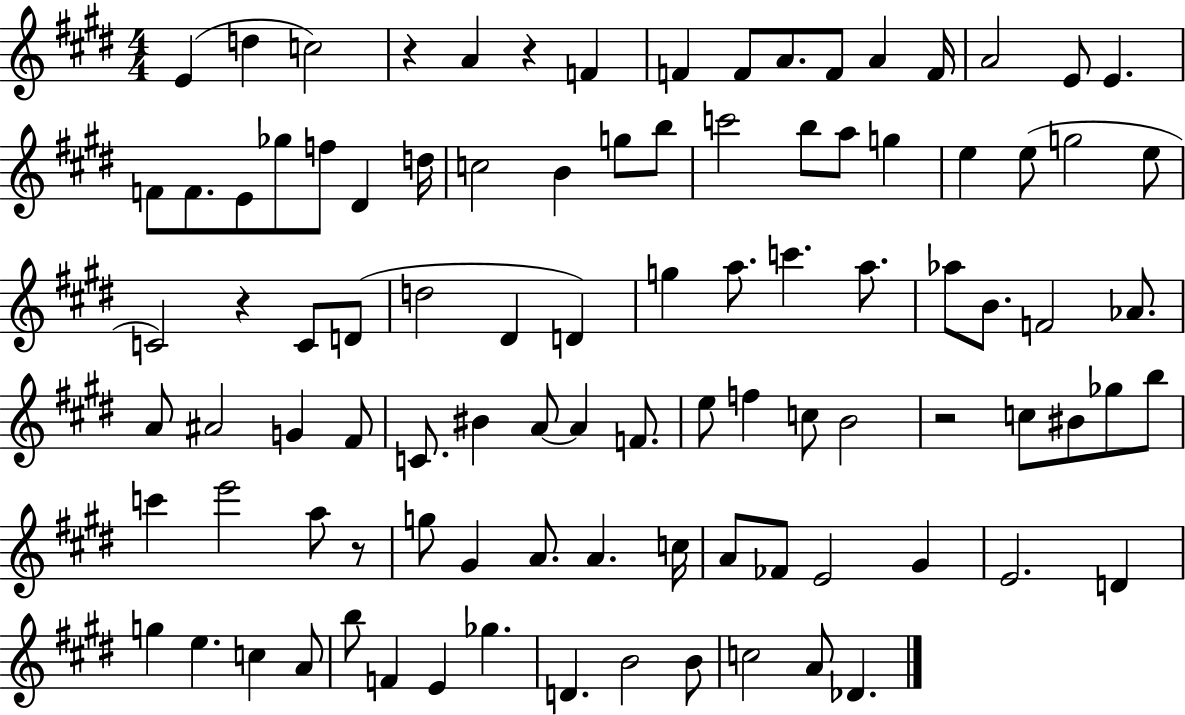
X:1
T:
M:4/4
L:1/8
K:E
(E2 =d2 =c4) | z2 A2 z2 =F2 | =F2 =F A3/2 =F A2 =F/2 | A4 E E3 |
=F =F3/2 E _g =f D2 =d/2 | =c4 B2 =g b | =c'4 b a =g2 | e2 (e =g4 e |
=C4) z2 =C (=D | =d4 ^D2 =D2) | =g2 a3/2 =c'3 a3/2 | _a B3/2 =F4 _A3/2 |
A ^A4 =G2 F | =C3/2 ^B2 A- A2 =F3/2 | e =f2 =c B4 | z4 =c ^B _g =b |
=c'2 e'4 a z | =g ^G2 A3/2 A3 =c/2 | A _F E4 G2 | E6 =D2 |
=g2 e3 =c2 A | b =F2 E2 _g3 | =D3 B4 B | =c4 A _D3 |]